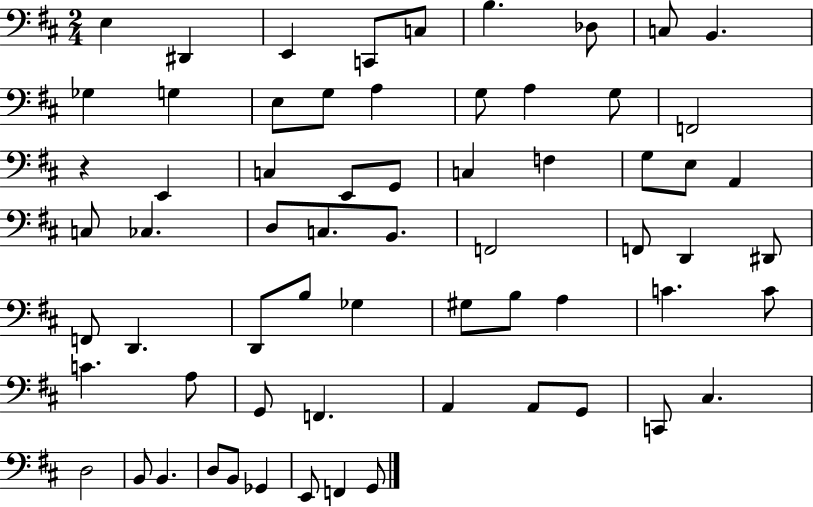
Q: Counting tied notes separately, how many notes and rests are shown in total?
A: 65